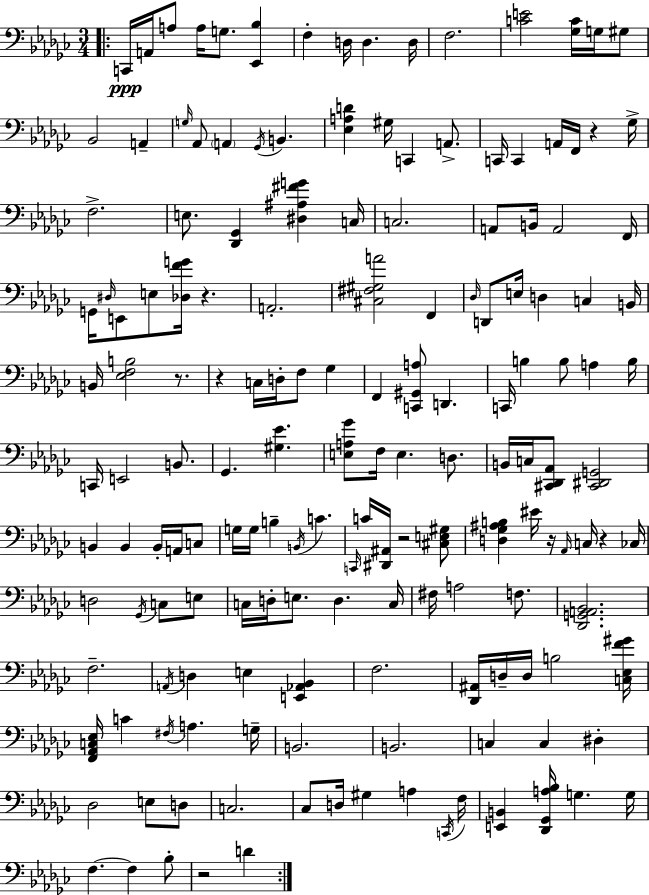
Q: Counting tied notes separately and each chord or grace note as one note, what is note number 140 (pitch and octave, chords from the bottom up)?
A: Cb3